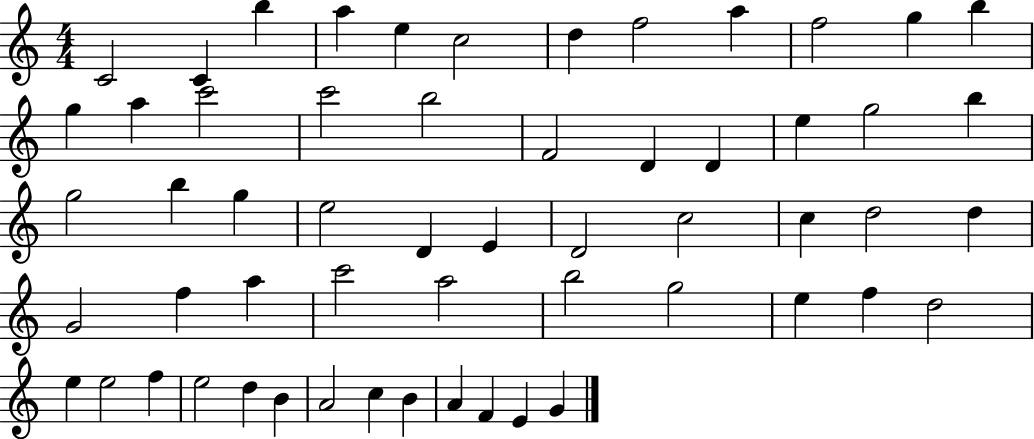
X:1
T:
M:4/4
L:1/8
K:C
C4 C2 b2 | a2 e2 c4 | d2 f4 a2 | f4 g2 b2 |
g2 a2 c'4 | c'4 b4 | F4 D2 D2 | e2 g4 b2 |
g4 b2 g2 | e4 D2 E2 | D4 c4 | c2 d4 d2 |
G4 f2 a2 | c'4 a4 | b4 g4 | e2 f2 d4 |
e2 e4 f2 | e4 d2 B2 | A4 c2 B2 | A2 F2 E2 G2 |]